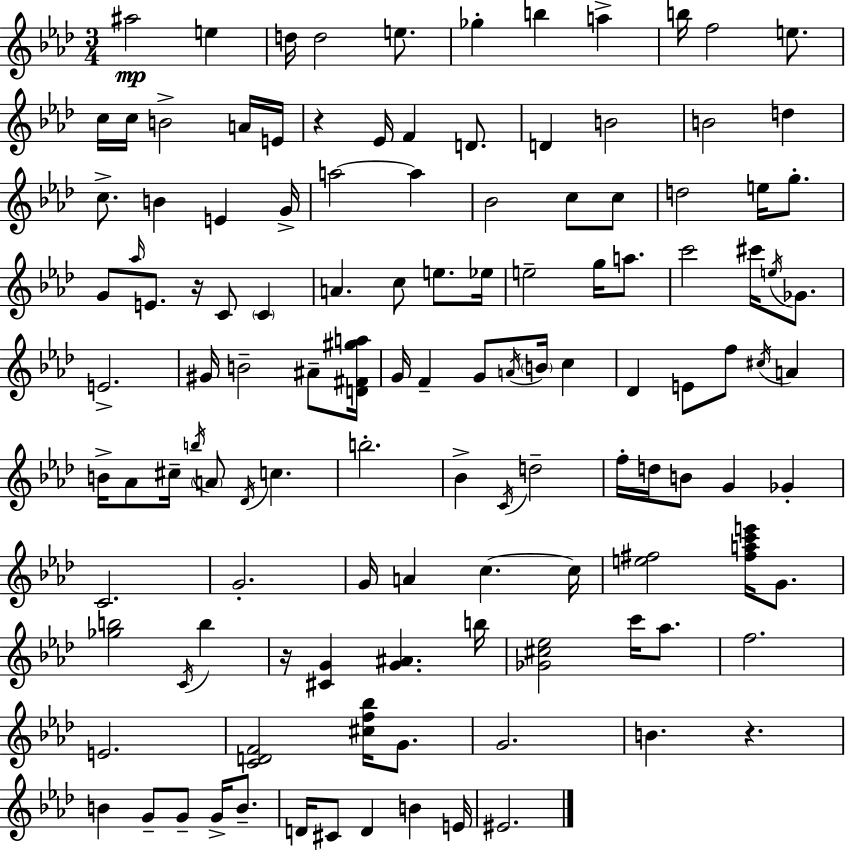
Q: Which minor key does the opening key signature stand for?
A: F minor